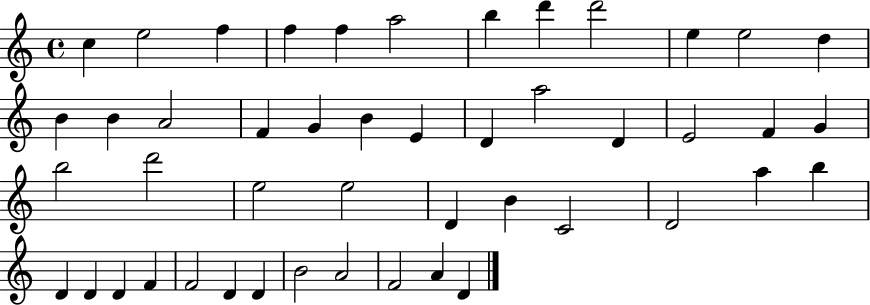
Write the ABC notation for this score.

X:1
T:
M:C
L:1/8
K:C
c2 e4 f2 | f2 f2 a4 | b2 d'2 d'4 | e2 e4 d2 |
B2 B2 A4 | F2 G2 B2 E2 | D2 a4 D2 | E4 F2 G2 |
b4 d'4 | e4 e4 | D2 B2 C4 | D4 a2 b2 |
D2 D2 D2 F2 | F4 D2 D2 | B4 A4 | F4 A2 D2 |]